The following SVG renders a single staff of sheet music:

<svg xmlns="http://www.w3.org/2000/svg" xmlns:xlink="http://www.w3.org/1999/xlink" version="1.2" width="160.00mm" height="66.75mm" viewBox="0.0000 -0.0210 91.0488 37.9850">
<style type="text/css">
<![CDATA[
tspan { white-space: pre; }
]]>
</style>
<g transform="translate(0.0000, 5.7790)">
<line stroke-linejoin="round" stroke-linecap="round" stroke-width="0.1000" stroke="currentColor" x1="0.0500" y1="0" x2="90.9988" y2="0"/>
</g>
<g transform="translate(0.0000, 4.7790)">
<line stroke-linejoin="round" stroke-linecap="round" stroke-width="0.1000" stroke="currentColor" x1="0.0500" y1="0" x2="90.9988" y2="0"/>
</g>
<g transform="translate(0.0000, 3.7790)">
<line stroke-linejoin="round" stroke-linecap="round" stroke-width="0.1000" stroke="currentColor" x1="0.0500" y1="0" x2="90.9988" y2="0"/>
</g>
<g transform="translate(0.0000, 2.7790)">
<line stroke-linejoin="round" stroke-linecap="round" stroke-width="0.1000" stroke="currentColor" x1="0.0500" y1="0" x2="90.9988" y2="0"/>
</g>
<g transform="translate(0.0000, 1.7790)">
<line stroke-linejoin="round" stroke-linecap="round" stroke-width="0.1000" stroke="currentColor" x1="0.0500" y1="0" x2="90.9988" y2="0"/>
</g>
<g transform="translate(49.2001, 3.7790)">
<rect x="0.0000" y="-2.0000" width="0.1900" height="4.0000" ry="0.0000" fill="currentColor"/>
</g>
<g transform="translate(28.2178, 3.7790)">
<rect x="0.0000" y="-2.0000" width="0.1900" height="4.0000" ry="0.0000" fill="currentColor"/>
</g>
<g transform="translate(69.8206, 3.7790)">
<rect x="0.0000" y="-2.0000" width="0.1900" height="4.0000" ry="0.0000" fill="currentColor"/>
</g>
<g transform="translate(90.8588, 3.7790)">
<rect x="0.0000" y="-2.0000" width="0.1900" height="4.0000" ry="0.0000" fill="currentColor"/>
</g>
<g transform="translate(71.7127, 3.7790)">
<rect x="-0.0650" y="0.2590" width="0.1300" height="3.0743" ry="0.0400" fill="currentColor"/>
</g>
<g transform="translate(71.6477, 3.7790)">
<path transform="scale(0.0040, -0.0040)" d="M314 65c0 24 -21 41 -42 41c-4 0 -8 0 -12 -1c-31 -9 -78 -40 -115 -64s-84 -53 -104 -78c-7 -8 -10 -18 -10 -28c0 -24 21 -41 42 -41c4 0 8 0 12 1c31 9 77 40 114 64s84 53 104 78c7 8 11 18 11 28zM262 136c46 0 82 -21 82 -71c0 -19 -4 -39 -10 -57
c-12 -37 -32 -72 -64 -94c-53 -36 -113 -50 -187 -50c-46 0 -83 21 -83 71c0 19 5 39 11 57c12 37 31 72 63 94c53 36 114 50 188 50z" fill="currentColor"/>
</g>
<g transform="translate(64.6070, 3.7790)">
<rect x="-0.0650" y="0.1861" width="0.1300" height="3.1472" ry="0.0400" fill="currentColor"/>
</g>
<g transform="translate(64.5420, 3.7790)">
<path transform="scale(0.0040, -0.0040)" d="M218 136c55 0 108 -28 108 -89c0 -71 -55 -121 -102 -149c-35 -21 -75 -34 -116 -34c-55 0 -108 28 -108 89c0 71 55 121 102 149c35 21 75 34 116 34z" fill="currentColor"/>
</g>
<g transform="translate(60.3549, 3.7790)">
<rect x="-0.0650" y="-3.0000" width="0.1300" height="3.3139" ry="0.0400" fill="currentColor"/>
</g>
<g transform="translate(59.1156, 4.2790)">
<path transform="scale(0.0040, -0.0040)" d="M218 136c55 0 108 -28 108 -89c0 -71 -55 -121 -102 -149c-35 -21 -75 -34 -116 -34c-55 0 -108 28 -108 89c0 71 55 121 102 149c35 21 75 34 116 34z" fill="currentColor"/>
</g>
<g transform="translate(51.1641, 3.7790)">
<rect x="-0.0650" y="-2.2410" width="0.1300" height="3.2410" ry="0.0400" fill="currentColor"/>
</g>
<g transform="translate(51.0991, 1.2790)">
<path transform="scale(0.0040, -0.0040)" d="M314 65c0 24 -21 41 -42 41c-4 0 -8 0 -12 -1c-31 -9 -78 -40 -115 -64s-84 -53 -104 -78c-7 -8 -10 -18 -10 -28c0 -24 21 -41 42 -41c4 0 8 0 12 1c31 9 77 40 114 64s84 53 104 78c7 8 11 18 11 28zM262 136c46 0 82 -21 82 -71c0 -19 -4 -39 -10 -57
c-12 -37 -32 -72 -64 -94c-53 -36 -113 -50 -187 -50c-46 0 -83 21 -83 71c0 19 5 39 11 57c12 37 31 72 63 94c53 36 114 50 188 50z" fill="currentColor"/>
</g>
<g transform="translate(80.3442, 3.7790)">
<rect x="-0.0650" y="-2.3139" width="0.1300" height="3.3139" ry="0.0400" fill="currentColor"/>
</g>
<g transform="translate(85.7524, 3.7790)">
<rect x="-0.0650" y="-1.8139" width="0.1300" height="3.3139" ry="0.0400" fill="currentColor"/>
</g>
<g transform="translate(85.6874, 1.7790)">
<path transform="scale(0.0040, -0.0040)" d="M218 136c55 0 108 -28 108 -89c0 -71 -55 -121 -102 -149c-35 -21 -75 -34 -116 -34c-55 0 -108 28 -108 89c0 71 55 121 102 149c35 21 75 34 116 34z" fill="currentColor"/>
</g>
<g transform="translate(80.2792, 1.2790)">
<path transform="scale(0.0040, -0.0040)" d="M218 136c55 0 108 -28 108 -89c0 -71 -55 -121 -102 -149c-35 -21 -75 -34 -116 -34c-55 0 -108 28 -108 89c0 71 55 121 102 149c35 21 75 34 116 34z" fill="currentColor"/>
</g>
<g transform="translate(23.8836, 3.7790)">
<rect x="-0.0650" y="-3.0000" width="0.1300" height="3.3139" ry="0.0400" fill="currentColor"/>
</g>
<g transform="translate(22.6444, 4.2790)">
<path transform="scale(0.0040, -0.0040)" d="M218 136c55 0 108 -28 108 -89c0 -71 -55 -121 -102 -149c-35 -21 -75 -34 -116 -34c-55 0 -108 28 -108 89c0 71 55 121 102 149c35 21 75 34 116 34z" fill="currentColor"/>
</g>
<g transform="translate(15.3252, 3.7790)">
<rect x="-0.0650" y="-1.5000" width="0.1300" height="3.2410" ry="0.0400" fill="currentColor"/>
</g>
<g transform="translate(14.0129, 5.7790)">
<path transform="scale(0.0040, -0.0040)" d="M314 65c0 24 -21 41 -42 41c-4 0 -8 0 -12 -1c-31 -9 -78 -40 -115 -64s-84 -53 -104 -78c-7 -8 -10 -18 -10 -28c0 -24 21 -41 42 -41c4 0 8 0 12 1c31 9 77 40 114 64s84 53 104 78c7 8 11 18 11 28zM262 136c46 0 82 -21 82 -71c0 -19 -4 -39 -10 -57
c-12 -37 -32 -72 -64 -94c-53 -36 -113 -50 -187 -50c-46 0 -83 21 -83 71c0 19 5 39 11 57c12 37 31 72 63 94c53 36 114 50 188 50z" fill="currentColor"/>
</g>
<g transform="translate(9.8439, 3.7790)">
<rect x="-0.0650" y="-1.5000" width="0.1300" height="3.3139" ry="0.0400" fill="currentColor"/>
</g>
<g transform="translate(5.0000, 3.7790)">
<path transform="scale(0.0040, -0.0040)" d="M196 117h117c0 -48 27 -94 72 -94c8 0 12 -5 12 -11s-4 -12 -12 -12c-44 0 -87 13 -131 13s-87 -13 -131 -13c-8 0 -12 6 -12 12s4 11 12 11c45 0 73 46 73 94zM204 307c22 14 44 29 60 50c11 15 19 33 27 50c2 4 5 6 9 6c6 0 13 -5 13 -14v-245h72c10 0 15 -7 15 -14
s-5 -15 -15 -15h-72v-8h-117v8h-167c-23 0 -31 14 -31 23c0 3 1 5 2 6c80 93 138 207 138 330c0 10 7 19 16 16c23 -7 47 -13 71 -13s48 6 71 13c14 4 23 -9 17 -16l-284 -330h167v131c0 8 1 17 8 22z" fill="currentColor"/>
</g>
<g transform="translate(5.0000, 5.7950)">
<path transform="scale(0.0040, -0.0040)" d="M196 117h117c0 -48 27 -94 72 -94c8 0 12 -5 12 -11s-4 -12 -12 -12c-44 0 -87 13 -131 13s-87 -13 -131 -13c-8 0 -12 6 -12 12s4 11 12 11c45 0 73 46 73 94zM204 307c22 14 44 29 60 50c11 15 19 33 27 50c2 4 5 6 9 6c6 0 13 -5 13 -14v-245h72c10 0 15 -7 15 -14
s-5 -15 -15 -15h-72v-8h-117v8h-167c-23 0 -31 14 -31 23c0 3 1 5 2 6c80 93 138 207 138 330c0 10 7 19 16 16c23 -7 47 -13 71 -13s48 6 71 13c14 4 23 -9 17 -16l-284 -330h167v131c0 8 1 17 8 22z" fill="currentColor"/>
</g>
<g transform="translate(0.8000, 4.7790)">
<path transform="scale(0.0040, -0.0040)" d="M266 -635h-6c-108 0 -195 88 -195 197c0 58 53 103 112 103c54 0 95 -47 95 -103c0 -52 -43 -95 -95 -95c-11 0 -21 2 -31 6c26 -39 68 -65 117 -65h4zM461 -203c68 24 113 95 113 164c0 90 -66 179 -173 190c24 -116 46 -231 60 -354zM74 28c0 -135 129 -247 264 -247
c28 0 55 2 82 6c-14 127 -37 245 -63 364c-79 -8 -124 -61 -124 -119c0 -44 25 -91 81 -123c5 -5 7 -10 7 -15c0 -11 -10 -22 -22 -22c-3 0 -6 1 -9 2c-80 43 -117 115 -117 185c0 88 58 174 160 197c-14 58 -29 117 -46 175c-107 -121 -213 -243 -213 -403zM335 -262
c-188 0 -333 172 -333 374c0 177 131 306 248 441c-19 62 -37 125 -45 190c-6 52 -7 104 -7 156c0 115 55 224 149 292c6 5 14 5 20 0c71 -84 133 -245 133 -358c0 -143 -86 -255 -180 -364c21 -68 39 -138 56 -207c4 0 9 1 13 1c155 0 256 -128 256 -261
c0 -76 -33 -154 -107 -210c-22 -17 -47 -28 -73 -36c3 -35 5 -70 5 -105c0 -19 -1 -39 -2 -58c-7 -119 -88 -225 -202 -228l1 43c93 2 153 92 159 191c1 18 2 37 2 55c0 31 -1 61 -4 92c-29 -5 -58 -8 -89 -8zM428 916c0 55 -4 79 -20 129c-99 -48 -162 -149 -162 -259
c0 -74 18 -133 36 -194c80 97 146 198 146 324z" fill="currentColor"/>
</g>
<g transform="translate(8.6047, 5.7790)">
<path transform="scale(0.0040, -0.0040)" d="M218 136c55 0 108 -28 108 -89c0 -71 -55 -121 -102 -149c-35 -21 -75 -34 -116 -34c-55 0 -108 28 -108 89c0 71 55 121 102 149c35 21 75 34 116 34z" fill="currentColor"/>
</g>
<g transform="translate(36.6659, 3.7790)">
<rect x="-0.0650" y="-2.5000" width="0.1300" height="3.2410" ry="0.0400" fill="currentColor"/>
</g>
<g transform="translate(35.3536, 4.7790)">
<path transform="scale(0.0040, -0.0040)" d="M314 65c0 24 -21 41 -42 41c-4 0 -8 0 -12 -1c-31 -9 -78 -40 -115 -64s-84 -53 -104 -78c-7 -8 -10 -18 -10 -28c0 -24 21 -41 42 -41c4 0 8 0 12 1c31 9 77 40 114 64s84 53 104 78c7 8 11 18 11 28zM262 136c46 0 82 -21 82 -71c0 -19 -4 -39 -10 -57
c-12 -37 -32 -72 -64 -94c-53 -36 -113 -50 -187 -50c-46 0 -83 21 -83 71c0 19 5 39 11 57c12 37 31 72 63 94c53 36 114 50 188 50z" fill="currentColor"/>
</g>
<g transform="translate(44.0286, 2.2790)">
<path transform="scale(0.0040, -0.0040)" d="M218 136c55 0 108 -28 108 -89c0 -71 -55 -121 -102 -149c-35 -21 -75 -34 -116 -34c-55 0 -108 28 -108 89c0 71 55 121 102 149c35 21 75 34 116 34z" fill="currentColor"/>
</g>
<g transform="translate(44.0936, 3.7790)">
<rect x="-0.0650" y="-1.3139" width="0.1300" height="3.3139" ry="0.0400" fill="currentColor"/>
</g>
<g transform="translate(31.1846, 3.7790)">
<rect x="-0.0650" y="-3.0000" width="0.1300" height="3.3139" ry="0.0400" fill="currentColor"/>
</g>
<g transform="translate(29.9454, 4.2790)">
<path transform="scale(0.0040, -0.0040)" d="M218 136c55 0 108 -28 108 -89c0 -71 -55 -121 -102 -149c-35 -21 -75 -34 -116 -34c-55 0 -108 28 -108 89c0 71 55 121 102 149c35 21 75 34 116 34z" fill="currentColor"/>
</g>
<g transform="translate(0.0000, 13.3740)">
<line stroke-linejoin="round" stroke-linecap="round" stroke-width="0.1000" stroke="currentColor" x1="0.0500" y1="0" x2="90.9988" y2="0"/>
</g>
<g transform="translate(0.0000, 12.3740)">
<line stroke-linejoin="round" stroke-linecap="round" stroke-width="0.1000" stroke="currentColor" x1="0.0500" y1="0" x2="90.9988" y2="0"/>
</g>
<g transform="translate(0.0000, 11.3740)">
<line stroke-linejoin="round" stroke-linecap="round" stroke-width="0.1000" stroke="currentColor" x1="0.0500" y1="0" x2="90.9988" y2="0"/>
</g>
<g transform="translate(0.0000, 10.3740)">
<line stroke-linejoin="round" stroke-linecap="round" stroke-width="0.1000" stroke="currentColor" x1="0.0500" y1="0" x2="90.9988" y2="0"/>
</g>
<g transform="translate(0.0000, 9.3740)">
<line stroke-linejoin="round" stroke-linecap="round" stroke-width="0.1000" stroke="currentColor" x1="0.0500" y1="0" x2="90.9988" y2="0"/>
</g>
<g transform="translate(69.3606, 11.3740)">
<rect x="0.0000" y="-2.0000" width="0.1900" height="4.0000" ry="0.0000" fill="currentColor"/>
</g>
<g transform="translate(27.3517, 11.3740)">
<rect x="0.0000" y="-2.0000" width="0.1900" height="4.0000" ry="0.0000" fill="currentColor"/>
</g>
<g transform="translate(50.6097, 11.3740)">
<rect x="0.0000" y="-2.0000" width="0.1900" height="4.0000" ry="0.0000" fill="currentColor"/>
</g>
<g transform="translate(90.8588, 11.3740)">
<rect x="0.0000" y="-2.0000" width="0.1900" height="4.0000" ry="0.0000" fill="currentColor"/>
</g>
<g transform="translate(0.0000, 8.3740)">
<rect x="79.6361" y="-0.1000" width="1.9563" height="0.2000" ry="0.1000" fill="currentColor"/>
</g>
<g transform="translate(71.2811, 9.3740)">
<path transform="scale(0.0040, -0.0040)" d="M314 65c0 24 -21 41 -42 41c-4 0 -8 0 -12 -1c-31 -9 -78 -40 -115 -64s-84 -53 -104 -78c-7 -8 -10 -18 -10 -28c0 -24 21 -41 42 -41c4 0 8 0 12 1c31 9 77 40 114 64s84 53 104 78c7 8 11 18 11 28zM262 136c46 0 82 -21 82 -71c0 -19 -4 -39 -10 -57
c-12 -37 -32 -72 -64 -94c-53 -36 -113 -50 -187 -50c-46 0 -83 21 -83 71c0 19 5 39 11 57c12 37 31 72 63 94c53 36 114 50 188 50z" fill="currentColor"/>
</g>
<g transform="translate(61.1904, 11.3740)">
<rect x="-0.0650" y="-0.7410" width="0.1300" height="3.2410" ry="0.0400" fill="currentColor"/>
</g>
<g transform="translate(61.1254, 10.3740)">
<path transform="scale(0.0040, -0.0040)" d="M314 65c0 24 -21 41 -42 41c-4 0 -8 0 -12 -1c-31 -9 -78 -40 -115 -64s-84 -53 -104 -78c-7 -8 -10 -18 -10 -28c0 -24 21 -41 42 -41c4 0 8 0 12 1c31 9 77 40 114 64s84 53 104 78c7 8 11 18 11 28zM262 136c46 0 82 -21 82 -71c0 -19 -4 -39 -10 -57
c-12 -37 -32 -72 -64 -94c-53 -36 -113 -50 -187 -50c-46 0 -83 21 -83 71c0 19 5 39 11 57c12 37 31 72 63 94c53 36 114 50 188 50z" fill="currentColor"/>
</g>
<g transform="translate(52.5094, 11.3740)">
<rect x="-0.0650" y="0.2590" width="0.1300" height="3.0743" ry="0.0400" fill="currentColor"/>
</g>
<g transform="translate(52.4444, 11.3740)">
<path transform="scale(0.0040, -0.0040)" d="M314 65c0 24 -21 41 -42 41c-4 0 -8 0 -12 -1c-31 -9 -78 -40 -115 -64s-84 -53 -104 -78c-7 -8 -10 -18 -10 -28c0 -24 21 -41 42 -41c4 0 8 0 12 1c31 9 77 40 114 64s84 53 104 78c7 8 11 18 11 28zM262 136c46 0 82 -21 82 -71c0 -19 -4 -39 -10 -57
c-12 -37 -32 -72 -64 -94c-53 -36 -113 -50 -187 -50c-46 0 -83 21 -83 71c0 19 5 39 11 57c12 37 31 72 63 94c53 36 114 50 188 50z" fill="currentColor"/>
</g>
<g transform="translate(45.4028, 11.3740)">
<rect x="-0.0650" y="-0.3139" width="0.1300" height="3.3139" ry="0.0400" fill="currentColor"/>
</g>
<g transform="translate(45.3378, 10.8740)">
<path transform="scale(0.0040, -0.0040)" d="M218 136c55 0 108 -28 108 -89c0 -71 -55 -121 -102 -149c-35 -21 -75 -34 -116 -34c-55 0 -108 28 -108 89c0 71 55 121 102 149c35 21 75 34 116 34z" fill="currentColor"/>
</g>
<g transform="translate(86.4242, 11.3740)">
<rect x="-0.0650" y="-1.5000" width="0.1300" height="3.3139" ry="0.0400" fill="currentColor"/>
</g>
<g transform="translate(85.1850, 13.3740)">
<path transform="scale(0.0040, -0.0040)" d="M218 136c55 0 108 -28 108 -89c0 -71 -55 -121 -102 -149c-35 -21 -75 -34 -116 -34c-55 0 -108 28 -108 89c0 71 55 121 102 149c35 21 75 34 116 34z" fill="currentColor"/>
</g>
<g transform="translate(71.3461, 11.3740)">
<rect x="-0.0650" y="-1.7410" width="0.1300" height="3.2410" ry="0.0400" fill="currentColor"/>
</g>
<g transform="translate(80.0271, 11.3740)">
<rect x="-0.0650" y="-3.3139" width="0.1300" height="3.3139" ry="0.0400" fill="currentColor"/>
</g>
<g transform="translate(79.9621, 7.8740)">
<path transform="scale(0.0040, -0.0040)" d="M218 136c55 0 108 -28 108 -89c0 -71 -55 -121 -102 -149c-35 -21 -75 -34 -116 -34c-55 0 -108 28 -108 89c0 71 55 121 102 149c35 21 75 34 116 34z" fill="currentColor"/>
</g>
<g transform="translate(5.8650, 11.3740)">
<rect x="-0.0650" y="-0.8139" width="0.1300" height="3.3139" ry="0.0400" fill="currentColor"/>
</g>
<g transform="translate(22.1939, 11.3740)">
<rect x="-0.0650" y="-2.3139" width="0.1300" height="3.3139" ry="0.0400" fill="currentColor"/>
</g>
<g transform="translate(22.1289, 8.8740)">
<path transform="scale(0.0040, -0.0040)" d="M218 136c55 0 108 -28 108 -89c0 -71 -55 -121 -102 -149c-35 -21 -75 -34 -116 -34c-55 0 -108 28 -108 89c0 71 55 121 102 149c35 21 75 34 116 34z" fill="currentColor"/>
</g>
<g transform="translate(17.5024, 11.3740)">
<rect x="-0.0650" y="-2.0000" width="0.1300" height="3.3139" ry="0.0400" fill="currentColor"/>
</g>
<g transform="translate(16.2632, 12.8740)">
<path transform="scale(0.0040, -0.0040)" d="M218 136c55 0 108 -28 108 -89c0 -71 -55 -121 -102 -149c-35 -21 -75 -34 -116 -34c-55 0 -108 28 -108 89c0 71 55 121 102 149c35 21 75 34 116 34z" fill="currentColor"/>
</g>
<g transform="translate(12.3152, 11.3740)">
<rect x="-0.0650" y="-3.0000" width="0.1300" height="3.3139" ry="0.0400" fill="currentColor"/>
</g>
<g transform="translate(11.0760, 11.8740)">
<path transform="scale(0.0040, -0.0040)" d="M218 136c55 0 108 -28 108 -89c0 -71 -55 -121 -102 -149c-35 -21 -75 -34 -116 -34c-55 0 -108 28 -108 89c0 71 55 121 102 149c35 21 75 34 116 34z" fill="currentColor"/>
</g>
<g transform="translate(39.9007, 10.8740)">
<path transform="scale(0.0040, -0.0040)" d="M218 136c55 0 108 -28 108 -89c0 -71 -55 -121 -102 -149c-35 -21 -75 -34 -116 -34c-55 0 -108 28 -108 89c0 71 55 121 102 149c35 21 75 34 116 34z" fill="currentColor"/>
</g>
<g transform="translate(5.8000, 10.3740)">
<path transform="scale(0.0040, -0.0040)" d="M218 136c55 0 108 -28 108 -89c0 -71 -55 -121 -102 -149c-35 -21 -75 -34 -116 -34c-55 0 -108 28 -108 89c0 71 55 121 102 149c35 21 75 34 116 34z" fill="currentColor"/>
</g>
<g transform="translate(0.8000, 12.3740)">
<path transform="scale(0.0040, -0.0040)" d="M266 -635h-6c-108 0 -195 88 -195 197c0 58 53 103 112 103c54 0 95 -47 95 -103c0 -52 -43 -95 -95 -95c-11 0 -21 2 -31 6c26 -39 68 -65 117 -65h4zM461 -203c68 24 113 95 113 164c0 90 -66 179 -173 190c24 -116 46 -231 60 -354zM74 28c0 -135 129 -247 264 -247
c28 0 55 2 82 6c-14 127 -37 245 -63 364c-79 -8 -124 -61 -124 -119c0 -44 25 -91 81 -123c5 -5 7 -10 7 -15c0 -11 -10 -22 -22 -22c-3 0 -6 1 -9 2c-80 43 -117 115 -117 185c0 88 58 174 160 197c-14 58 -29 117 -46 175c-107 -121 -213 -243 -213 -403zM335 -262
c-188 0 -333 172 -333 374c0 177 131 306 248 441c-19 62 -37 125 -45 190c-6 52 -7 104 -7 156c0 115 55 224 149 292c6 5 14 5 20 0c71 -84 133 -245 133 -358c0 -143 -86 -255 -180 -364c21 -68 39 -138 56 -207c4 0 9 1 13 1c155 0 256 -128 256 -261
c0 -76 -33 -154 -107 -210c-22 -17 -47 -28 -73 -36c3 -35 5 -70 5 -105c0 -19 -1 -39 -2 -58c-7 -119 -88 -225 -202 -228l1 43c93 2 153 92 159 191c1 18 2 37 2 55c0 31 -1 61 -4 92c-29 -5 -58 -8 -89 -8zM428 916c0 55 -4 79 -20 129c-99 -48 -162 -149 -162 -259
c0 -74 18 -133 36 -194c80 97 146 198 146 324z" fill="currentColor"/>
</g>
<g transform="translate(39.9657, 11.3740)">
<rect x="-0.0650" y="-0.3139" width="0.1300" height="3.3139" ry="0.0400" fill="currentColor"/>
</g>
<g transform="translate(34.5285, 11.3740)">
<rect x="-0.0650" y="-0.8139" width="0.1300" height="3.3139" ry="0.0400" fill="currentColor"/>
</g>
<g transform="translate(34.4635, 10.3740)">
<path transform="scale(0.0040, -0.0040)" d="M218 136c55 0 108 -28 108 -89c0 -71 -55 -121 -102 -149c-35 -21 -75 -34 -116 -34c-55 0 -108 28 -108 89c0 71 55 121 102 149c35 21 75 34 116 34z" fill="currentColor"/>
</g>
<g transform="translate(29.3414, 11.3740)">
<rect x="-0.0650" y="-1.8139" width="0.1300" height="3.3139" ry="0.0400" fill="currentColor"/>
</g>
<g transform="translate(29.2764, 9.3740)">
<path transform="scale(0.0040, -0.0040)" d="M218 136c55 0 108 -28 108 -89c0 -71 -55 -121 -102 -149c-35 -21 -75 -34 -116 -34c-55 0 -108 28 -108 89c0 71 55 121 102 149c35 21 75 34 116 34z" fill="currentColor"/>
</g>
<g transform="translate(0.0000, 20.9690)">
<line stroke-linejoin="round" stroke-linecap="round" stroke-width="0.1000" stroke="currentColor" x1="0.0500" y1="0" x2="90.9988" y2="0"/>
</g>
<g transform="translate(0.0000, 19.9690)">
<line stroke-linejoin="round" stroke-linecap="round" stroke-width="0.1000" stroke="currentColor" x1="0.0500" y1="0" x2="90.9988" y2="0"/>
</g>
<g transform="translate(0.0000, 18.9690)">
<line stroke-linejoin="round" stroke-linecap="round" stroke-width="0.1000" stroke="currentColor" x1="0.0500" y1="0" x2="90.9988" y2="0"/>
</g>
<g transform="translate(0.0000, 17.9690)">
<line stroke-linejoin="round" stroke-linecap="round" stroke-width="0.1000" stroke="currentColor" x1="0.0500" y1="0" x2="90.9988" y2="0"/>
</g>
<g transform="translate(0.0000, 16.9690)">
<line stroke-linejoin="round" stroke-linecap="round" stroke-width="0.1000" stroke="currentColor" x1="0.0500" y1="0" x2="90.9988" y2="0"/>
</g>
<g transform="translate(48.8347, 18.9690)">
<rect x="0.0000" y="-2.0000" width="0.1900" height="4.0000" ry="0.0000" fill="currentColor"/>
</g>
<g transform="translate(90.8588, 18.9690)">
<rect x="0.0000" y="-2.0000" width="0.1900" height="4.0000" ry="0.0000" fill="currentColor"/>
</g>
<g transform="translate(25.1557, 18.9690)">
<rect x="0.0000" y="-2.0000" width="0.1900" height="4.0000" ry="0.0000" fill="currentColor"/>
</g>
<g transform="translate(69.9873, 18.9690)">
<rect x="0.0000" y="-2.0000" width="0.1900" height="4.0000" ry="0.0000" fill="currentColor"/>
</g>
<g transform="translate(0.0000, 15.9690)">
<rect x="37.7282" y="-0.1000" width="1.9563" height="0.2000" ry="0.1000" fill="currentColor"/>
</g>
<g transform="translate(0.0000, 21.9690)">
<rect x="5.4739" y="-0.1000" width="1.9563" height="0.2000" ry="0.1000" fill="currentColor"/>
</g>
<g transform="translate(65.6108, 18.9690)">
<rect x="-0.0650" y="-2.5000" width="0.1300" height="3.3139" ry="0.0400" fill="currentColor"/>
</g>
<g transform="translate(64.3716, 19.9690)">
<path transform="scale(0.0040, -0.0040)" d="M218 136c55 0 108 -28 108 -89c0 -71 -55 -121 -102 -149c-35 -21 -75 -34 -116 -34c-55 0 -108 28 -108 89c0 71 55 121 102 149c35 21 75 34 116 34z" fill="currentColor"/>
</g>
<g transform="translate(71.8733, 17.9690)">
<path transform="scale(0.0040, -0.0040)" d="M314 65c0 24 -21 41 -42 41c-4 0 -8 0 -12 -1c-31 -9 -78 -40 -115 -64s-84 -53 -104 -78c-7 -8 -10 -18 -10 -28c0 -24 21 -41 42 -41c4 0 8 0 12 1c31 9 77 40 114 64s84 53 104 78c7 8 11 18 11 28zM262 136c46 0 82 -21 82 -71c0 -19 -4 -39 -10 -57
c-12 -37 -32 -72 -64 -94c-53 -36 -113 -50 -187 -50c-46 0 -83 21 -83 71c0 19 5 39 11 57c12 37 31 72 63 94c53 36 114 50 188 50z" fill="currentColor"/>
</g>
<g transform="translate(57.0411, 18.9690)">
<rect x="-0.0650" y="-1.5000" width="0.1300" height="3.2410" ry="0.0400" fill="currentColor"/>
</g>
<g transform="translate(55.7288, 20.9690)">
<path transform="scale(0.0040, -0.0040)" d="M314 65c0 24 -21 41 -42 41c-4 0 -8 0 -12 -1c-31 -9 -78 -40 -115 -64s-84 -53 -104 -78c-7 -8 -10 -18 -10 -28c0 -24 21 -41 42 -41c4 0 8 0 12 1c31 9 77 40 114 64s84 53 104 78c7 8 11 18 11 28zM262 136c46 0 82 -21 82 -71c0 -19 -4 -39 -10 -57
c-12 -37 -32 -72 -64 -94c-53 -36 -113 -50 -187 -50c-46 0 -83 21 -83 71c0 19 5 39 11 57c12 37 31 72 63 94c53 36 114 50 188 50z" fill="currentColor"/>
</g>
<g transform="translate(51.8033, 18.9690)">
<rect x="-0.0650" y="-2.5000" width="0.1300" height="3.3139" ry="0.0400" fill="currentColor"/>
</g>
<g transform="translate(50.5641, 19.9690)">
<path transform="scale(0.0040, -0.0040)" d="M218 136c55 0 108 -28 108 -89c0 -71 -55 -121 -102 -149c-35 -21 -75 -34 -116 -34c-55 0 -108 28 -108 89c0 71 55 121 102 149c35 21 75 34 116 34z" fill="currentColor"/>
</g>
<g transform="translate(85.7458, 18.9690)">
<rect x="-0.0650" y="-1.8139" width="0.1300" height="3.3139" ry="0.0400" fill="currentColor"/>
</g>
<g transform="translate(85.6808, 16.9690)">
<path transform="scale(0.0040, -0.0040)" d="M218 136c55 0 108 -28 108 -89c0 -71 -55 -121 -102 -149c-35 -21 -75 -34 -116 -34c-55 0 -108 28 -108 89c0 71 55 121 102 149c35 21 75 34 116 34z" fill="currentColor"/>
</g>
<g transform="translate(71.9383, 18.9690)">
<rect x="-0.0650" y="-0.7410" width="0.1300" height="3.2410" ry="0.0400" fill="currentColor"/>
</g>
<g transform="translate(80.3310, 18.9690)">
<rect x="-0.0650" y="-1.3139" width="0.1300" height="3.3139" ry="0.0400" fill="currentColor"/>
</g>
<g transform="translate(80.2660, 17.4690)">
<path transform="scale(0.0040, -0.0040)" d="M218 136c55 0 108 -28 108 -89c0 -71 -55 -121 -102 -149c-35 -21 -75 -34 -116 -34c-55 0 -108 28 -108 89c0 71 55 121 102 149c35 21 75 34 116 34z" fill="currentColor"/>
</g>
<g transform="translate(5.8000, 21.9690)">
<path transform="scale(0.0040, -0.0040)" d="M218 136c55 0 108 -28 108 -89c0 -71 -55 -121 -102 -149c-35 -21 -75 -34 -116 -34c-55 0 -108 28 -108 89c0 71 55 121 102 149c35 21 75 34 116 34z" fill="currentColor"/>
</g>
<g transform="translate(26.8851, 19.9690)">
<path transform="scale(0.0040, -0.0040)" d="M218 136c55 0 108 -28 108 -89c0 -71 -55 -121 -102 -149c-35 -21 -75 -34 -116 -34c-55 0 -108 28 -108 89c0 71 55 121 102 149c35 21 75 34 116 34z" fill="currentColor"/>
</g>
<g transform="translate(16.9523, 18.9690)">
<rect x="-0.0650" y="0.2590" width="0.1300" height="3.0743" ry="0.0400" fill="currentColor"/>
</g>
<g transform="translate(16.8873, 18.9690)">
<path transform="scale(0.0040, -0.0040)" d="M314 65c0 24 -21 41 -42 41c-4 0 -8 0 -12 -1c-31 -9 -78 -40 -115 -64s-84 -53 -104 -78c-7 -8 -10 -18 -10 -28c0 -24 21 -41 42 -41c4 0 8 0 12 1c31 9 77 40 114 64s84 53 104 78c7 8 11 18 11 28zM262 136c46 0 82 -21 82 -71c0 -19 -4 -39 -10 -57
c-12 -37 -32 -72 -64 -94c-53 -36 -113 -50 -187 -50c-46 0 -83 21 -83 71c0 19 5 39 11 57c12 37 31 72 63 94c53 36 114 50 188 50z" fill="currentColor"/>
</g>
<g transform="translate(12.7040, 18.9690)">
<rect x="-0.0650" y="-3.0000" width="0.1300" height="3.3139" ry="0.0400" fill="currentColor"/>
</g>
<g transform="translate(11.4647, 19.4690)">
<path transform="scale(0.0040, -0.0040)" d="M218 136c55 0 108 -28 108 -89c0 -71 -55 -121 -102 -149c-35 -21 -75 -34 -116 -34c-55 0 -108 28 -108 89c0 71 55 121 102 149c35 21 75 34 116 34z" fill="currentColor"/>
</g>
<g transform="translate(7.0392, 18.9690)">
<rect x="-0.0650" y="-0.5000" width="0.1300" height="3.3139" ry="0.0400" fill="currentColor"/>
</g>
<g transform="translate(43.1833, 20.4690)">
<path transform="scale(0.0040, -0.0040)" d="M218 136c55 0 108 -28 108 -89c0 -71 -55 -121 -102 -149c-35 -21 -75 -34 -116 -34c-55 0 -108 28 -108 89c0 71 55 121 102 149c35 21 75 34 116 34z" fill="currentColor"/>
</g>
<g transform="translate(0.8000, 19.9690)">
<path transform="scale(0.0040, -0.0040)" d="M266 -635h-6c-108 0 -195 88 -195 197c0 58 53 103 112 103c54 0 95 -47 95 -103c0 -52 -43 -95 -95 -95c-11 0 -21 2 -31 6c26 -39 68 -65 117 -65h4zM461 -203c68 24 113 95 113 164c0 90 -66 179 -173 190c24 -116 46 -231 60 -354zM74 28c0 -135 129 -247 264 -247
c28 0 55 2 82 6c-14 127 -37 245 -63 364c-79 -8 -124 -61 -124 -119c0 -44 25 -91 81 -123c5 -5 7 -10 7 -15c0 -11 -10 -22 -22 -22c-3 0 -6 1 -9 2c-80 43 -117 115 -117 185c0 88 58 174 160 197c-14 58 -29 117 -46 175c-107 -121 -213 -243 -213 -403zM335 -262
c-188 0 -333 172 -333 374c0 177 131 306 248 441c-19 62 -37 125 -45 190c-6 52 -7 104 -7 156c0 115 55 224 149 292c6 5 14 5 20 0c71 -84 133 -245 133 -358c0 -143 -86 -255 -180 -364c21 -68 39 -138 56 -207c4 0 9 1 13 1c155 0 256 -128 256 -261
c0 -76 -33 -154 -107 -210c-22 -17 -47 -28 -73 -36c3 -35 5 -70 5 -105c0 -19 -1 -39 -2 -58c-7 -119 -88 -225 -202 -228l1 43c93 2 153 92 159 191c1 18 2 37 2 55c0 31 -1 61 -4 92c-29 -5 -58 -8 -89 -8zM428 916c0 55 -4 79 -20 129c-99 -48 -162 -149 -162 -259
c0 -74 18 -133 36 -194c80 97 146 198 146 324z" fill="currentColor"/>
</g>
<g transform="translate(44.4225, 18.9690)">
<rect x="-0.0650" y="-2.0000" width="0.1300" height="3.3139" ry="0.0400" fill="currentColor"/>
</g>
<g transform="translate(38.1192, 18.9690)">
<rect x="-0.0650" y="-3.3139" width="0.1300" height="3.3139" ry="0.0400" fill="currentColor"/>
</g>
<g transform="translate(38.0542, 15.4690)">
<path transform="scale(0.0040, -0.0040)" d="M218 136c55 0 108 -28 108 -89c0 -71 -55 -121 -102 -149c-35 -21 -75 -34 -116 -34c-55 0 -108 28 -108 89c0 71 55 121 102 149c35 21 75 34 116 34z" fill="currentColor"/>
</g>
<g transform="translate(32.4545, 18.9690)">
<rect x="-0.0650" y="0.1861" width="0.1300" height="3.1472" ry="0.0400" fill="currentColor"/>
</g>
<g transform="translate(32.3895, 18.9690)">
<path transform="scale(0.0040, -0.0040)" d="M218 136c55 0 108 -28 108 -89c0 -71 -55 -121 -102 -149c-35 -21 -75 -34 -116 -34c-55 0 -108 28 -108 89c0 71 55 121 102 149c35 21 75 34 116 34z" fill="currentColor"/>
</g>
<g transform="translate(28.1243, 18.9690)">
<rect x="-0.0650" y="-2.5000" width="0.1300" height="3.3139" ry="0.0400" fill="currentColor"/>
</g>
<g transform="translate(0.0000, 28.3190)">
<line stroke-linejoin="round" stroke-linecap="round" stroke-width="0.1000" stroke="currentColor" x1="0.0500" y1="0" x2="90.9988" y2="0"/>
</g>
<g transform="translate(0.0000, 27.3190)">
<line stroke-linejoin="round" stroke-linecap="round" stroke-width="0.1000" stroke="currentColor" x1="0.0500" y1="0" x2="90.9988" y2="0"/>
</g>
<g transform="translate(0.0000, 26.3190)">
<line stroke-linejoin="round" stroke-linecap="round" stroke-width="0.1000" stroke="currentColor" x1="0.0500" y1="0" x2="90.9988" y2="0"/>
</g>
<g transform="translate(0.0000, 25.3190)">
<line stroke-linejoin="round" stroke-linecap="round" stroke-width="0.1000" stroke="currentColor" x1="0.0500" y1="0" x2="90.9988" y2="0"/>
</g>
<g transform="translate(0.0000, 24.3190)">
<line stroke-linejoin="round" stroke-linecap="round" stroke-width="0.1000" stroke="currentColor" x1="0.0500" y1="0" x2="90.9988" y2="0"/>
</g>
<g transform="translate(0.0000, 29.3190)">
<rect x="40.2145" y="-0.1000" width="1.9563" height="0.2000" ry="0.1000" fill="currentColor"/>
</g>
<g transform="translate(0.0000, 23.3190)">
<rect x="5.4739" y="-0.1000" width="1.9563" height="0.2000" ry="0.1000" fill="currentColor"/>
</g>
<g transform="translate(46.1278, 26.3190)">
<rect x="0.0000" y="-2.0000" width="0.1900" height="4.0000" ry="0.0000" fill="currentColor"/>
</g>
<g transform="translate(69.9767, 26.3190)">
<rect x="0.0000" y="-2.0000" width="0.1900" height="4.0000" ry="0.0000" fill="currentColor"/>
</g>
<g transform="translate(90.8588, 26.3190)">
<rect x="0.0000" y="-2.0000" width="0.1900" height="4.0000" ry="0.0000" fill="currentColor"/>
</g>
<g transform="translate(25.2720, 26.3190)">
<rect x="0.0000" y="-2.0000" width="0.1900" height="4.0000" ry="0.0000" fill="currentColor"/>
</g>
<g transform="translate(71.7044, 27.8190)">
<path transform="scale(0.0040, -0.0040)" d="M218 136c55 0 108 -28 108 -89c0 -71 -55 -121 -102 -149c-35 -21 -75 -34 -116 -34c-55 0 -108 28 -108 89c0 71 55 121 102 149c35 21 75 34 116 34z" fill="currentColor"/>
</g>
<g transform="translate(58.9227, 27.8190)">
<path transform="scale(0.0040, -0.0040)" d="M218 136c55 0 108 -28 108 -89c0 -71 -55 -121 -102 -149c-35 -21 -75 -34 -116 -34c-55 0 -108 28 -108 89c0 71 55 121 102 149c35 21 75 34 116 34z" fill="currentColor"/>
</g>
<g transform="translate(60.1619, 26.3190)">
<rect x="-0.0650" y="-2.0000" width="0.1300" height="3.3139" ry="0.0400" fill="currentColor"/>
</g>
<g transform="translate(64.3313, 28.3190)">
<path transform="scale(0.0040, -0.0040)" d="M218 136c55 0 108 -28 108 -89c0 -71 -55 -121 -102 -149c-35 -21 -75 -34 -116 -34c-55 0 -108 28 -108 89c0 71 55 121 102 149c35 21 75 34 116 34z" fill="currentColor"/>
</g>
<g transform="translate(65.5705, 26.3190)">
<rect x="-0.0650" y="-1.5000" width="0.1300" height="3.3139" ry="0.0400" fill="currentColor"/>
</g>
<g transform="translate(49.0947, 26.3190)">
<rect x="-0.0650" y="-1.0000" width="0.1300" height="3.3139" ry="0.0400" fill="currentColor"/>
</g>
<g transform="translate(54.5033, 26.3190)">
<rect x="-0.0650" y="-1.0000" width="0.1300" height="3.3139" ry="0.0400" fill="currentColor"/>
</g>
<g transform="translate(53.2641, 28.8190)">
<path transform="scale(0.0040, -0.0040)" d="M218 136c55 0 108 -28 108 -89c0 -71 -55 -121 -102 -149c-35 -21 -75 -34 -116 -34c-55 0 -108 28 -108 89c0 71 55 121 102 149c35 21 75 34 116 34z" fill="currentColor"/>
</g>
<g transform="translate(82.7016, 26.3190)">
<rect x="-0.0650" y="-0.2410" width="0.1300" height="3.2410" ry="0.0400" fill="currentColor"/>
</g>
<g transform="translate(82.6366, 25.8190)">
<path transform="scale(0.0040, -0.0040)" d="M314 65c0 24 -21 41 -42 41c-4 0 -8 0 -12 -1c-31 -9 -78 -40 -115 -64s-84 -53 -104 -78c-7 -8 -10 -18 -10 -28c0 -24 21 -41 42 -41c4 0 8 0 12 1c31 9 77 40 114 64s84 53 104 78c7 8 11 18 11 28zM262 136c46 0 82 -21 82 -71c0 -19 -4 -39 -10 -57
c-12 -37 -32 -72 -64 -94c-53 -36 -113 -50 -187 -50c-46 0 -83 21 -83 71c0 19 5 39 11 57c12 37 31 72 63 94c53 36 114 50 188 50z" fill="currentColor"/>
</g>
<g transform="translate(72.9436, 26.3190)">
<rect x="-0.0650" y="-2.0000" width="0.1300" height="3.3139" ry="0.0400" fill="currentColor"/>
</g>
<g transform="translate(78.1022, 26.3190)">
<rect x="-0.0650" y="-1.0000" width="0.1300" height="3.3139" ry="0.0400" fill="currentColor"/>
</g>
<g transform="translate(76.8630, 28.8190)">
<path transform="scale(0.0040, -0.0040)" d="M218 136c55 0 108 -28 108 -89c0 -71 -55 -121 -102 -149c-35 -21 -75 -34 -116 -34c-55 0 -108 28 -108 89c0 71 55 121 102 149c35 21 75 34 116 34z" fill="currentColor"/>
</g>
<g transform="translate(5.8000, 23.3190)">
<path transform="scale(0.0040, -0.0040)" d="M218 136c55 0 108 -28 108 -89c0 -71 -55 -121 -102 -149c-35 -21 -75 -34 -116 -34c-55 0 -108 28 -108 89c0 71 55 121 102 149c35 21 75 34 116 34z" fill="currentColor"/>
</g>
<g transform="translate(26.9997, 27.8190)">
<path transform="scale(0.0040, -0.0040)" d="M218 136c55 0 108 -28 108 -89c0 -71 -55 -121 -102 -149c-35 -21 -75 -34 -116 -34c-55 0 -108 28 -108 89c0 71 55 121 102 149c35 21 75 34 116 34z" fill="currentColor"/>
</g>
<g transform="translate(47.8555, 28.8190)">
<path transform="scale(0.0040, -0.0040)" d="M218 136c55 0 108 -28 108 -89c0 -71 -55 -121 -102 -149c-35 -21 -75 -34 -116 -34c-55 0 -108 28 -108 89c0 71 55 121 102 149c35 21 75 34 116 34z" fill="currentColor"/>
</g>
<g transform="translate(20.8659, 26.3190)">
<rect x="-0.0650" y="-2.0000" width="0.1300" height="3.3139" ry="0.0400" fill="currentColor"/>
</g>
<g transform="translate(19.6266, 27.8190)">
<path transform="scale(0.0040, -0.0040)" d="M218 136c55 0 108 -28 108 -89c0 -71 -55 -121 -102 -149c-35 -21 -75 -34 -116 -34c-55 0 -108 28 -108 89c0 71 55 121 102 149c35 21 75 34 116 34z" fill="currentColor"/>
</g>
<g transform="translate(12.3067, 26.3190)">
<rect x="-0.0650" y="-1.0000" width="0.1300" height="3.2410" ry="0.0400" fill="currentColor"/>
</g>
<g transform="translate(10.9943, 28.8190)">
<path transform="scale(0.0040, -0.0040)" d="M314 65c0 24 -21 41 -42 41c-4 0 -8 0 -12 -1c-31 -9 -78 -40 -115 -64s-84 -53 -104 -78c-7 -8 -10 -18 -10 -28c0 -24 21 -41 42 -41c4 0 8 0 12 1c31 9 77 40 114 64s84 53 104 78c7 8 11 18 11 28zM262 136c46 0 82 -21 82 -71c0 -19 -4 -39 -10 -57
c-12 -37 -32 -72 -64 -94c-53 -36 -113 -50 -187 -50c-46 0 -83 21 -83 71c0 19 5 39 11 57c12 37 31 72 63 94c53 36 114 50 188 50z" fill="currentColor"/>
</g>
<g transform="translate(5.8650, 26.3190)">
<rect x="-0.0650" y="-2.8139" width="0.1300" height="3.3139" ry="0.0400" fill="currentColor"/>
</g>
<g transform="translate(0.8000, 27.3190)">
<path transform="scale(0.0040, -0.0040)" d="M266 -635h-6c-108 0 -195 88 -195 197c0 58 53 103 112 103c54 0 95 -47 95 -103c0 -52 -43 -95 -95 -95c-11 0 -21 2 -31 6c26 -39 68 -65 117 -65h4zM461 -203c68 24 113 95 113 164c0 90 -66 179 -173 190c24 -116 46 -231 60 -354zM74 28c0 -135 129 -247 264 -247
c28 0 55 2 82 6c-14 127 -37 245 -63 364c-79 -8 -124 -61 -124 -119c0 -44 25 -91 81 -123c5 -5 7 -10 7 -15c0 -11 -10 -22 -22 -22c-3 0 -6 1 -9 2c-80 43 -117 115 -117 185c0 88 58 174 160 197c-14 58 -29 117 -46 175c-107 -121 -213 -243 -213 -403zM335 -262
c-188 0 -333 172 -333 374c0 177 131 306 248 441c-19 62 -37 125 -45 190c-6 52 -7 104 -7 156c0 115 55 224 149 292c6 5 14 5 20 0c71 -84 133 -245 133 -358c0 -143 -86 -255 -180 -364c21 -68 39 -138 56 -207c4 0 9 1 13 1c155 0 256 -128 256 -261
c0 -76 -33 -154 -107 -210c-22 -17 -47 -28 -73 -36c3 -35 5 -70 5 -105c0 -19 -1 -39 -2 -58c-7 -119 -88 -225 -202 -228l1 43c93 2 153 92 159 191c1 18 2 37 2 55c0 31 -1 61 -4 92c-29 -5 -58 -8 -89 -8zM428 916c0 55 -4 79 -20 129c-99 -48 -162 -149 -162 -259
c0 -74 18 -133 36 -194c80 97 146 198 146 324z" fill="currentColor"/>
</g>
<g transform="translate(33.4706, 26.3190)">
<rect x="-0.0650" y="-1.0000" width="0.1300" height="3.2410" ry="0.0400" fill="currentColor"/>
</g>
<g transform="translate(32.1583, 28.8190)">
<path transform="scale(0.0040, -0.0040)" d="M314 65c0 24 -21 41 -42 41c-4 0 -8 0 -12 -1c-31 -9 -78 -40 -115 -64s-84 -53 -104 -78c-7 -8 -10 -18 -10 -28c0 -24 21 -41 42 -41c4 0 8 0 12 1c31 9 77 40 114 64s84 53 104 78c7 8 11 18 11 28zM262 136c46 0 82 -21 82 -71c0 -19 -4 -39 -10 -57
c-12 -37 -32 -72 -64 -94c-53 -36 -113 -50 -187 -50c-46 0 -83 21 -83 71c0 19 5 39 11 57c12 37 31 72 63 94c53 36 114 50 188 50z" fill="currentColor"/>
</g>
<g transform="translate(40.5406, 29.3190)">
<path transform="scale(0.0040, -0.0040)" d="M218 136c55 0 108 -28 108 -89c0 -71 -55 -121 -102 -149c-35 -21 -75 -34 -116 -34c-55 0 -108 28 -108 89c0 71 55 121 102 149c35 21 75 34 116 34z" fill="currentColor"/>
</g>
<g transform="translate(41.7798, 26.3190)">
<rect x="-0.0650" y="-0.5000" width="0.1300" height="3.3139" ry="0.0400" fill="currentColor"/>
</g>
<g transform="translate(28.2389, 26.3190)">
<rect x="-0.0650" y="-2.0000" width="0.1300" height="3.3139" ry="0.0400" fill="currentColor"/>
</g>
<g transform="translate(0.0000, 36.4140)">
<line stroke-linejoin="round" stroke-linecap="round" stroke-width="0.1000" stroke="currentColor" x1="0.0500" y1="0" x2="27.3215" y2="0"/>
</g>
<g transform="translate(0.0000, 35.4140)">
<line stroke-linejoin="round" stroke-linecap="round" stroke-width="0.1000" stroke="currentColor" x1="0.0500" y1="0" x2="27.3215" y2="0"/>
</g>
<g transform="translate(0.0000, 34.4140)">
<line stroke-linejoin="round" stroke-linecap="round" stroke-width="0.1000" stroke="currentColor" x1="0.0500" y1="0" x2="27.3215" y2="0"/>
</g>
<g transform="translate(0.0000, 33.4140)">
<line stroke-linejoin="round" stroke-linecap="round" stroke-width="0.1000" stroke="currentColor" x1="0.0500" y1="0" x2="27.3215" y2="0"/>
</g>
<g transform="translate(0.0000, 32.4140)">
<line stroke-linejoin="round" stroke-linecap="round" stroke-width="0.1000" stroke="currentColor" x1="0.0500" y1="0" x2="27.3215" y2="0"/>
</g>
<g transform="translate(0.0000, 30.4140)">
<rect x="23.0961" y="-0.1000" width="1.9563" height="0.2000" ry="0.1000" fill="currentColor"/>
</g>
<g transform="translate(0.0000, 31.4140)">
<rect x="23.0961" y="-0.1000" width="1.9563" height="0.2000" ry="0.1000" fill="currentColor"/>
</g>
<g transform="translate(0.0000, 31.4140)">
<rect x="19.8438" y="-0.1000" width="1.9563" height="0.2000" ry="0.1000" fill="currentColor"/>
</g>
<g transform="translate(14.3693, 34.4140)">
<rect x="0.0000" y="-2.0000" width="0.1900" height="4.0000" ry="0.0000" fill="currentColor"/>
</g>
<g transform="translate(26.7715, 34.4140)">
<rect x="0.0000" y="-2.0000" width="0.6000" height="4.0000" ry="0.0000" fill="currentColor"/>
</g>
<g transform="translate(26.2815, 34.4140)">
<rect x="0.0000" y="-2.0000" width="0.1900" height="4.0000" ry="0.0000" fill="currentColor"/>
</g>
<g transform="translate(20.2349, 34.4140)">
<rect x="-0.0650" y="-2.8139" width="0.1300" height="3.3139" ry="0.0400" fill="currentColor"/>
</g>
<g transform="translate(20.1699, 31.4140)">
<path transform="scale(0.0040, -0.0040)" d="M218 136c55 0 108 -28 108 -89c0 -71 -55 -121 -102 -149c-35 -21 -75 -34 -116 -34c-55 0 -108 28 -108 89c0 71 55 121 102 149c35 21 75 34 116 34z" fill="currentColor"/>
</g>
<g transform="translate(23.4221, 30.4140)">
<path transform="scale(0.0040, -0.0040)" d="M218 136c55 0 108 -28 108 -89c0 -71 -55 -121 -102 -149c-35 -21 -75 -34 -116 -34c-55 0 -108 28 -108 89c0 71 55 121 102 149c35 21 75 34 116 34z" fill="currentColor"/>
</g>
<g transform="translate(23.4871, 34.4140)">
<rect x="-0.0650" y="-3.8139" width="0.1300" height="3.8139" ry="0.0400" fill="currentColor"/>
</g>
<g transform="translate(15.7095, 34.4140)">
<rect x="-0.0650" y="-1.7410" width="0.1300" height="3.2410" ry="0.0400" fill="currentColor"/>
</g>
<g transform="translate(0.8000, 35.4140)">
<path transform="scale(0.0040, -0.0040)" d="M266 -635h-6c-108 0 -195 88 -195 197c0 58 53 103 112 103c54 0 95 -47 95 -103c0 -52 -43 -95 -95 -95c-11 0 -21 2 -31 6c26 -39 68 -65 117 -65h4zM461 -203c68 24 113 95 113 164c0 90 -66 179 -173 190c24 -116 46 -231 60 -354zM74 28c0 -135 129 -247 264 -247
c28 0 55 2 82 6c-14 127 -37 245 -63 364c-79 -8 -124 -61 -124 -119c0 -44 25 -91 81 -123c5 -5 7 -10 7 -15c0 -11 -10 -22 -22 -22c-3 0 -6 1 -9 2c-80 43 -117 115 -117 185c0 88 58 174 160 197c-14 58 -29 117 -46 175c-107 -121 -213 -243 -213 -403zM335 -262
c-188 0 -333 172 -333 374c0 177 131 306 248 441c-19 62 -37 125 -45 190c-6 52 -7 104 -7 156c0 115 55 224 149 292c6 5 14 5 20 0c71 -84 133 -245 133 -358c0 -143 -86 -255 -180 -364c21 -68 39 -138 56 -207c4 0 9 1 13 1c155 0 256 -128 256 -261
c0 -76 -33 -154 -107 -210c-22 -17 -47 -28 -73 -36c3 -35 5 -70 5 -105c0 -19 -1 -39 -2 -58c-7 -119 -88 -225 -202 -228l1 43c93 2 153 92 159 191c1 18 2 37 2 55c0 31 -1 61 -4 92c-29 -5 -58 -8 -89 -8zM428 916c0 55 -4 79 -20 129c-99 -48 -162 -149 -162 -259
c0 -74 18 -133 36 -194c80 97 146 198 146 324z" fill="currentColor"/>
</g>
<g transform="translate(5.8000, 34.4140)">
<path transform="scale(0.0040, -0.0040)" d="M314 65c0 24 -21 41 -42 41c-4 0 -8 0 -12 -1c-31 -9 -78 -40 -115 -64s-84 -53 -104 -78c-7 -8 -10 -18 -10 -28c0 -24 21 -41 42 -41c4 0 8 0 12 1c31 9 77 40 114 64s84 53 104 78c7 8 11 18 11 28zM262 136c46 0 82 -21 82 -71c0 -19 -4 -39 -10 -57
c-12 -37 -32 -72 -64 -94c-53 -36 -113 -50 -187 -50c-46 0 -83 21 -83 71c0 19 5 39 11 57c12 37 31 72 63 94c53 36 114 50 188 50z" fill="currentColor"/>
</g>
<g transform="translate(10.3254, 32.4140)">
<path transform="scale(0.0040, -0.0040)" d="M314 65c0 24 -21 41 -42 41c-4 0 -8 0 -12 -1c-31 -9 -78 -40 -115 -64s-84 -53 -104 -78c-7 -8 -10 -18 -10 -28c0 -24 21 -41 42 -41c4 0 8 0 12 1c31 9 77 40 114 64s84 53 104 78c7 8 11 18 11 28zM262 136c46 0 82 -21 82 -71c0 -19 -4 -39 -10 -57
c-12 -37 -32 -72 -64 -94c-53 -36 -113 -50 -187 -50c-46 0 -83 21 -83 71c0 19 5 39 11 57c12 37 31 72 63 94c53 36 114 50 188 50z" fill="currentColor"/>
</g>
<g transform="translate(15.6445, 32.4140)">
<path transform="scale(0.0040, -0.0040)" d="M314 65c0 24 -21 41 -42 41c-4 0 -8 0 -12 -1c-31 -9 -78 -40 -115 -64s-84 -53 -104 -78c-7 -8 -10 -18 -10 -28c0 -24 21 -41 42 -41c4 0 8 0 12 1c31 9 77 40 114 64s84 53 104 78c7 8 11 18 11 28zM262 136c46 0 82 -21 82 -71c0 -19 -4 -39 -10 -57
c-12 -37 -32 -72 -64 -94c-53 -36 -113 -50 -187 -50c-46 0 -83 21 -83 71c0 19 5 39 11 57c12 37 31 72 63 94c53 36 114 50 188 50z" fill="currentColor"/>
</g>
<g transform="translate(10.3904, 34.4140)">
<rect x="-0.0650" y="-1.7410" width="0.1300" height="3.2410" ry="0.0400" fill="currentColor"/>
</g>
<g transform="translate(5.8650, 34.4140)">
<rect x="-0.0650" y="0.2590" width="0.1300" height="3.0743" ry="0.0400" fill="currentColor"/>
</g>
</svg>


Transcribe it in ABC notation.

X:1
T:
M:4/4
L:1/8
K:C
E2 E4 A2 | A2 G4 e2 | g4 A2 B2 | B4 g2 f2 |
d2 A2 F2 g2 | f2 d2 c2 c2 | B4 d4 | f4 b2 E2 |
C2 A2 B4 | G2 B2 b2 F2 | G2 E4 G2 | d4 e2 f2 |
a2 D4 F2 | F2 D4 C2 | D2 D2 F2 E2 | F2 D2 c4 |
B4 f4 | f4 a2 c'2 |]